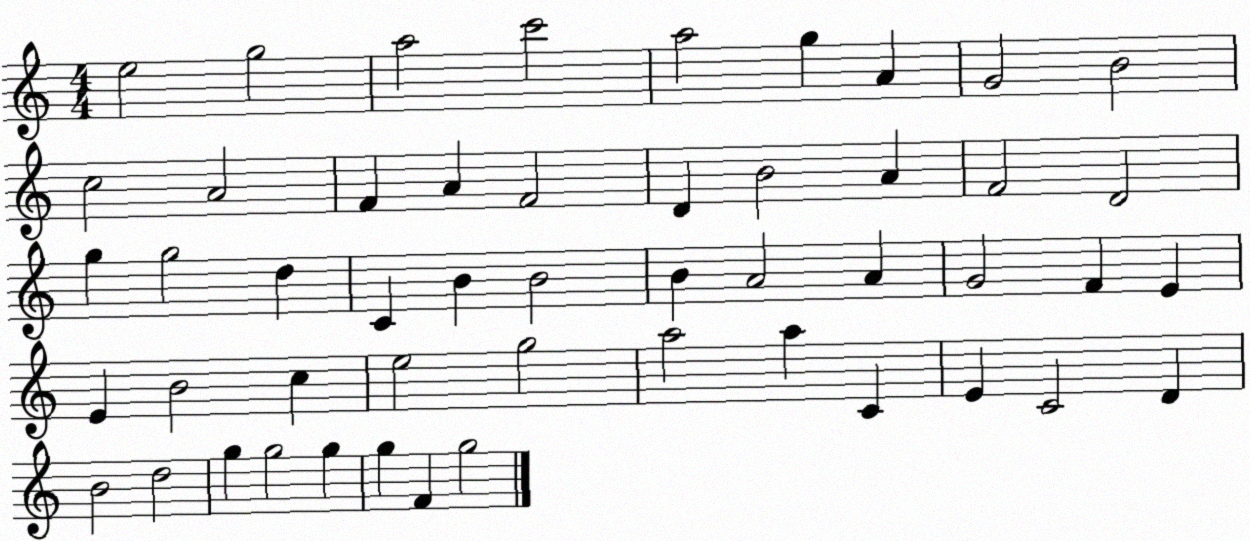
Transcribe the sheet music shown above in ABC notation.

X:1
T:
M:4/4
L:1/8
K:C
e4 g4 | a4 c'4 | a4 g2 A2 | G4 B4 |
c4 A4 | F2 A2 F4 | D2 B4 A2 | F4 D4 |
g2 g4 d2 | C2 B2 B4 | B2 A4 A2 | G4 F2 E2 |
E2 B4 c2 | e4 g4 | a4 a2 C2 | E2 C4 D2 |
B4 d4 | g2 g4 g2 | g2 F2 g4 |]